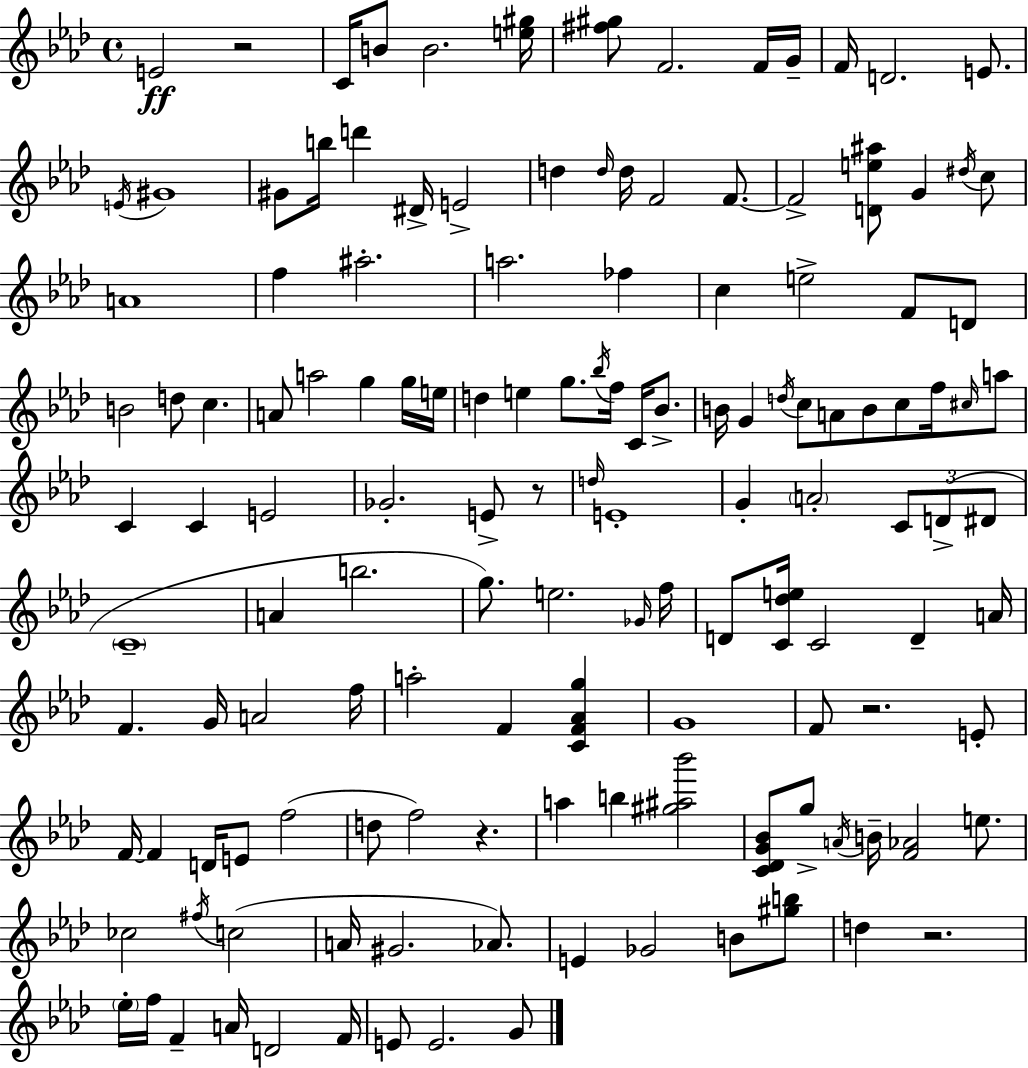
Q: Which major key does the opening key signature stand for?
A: Ab major